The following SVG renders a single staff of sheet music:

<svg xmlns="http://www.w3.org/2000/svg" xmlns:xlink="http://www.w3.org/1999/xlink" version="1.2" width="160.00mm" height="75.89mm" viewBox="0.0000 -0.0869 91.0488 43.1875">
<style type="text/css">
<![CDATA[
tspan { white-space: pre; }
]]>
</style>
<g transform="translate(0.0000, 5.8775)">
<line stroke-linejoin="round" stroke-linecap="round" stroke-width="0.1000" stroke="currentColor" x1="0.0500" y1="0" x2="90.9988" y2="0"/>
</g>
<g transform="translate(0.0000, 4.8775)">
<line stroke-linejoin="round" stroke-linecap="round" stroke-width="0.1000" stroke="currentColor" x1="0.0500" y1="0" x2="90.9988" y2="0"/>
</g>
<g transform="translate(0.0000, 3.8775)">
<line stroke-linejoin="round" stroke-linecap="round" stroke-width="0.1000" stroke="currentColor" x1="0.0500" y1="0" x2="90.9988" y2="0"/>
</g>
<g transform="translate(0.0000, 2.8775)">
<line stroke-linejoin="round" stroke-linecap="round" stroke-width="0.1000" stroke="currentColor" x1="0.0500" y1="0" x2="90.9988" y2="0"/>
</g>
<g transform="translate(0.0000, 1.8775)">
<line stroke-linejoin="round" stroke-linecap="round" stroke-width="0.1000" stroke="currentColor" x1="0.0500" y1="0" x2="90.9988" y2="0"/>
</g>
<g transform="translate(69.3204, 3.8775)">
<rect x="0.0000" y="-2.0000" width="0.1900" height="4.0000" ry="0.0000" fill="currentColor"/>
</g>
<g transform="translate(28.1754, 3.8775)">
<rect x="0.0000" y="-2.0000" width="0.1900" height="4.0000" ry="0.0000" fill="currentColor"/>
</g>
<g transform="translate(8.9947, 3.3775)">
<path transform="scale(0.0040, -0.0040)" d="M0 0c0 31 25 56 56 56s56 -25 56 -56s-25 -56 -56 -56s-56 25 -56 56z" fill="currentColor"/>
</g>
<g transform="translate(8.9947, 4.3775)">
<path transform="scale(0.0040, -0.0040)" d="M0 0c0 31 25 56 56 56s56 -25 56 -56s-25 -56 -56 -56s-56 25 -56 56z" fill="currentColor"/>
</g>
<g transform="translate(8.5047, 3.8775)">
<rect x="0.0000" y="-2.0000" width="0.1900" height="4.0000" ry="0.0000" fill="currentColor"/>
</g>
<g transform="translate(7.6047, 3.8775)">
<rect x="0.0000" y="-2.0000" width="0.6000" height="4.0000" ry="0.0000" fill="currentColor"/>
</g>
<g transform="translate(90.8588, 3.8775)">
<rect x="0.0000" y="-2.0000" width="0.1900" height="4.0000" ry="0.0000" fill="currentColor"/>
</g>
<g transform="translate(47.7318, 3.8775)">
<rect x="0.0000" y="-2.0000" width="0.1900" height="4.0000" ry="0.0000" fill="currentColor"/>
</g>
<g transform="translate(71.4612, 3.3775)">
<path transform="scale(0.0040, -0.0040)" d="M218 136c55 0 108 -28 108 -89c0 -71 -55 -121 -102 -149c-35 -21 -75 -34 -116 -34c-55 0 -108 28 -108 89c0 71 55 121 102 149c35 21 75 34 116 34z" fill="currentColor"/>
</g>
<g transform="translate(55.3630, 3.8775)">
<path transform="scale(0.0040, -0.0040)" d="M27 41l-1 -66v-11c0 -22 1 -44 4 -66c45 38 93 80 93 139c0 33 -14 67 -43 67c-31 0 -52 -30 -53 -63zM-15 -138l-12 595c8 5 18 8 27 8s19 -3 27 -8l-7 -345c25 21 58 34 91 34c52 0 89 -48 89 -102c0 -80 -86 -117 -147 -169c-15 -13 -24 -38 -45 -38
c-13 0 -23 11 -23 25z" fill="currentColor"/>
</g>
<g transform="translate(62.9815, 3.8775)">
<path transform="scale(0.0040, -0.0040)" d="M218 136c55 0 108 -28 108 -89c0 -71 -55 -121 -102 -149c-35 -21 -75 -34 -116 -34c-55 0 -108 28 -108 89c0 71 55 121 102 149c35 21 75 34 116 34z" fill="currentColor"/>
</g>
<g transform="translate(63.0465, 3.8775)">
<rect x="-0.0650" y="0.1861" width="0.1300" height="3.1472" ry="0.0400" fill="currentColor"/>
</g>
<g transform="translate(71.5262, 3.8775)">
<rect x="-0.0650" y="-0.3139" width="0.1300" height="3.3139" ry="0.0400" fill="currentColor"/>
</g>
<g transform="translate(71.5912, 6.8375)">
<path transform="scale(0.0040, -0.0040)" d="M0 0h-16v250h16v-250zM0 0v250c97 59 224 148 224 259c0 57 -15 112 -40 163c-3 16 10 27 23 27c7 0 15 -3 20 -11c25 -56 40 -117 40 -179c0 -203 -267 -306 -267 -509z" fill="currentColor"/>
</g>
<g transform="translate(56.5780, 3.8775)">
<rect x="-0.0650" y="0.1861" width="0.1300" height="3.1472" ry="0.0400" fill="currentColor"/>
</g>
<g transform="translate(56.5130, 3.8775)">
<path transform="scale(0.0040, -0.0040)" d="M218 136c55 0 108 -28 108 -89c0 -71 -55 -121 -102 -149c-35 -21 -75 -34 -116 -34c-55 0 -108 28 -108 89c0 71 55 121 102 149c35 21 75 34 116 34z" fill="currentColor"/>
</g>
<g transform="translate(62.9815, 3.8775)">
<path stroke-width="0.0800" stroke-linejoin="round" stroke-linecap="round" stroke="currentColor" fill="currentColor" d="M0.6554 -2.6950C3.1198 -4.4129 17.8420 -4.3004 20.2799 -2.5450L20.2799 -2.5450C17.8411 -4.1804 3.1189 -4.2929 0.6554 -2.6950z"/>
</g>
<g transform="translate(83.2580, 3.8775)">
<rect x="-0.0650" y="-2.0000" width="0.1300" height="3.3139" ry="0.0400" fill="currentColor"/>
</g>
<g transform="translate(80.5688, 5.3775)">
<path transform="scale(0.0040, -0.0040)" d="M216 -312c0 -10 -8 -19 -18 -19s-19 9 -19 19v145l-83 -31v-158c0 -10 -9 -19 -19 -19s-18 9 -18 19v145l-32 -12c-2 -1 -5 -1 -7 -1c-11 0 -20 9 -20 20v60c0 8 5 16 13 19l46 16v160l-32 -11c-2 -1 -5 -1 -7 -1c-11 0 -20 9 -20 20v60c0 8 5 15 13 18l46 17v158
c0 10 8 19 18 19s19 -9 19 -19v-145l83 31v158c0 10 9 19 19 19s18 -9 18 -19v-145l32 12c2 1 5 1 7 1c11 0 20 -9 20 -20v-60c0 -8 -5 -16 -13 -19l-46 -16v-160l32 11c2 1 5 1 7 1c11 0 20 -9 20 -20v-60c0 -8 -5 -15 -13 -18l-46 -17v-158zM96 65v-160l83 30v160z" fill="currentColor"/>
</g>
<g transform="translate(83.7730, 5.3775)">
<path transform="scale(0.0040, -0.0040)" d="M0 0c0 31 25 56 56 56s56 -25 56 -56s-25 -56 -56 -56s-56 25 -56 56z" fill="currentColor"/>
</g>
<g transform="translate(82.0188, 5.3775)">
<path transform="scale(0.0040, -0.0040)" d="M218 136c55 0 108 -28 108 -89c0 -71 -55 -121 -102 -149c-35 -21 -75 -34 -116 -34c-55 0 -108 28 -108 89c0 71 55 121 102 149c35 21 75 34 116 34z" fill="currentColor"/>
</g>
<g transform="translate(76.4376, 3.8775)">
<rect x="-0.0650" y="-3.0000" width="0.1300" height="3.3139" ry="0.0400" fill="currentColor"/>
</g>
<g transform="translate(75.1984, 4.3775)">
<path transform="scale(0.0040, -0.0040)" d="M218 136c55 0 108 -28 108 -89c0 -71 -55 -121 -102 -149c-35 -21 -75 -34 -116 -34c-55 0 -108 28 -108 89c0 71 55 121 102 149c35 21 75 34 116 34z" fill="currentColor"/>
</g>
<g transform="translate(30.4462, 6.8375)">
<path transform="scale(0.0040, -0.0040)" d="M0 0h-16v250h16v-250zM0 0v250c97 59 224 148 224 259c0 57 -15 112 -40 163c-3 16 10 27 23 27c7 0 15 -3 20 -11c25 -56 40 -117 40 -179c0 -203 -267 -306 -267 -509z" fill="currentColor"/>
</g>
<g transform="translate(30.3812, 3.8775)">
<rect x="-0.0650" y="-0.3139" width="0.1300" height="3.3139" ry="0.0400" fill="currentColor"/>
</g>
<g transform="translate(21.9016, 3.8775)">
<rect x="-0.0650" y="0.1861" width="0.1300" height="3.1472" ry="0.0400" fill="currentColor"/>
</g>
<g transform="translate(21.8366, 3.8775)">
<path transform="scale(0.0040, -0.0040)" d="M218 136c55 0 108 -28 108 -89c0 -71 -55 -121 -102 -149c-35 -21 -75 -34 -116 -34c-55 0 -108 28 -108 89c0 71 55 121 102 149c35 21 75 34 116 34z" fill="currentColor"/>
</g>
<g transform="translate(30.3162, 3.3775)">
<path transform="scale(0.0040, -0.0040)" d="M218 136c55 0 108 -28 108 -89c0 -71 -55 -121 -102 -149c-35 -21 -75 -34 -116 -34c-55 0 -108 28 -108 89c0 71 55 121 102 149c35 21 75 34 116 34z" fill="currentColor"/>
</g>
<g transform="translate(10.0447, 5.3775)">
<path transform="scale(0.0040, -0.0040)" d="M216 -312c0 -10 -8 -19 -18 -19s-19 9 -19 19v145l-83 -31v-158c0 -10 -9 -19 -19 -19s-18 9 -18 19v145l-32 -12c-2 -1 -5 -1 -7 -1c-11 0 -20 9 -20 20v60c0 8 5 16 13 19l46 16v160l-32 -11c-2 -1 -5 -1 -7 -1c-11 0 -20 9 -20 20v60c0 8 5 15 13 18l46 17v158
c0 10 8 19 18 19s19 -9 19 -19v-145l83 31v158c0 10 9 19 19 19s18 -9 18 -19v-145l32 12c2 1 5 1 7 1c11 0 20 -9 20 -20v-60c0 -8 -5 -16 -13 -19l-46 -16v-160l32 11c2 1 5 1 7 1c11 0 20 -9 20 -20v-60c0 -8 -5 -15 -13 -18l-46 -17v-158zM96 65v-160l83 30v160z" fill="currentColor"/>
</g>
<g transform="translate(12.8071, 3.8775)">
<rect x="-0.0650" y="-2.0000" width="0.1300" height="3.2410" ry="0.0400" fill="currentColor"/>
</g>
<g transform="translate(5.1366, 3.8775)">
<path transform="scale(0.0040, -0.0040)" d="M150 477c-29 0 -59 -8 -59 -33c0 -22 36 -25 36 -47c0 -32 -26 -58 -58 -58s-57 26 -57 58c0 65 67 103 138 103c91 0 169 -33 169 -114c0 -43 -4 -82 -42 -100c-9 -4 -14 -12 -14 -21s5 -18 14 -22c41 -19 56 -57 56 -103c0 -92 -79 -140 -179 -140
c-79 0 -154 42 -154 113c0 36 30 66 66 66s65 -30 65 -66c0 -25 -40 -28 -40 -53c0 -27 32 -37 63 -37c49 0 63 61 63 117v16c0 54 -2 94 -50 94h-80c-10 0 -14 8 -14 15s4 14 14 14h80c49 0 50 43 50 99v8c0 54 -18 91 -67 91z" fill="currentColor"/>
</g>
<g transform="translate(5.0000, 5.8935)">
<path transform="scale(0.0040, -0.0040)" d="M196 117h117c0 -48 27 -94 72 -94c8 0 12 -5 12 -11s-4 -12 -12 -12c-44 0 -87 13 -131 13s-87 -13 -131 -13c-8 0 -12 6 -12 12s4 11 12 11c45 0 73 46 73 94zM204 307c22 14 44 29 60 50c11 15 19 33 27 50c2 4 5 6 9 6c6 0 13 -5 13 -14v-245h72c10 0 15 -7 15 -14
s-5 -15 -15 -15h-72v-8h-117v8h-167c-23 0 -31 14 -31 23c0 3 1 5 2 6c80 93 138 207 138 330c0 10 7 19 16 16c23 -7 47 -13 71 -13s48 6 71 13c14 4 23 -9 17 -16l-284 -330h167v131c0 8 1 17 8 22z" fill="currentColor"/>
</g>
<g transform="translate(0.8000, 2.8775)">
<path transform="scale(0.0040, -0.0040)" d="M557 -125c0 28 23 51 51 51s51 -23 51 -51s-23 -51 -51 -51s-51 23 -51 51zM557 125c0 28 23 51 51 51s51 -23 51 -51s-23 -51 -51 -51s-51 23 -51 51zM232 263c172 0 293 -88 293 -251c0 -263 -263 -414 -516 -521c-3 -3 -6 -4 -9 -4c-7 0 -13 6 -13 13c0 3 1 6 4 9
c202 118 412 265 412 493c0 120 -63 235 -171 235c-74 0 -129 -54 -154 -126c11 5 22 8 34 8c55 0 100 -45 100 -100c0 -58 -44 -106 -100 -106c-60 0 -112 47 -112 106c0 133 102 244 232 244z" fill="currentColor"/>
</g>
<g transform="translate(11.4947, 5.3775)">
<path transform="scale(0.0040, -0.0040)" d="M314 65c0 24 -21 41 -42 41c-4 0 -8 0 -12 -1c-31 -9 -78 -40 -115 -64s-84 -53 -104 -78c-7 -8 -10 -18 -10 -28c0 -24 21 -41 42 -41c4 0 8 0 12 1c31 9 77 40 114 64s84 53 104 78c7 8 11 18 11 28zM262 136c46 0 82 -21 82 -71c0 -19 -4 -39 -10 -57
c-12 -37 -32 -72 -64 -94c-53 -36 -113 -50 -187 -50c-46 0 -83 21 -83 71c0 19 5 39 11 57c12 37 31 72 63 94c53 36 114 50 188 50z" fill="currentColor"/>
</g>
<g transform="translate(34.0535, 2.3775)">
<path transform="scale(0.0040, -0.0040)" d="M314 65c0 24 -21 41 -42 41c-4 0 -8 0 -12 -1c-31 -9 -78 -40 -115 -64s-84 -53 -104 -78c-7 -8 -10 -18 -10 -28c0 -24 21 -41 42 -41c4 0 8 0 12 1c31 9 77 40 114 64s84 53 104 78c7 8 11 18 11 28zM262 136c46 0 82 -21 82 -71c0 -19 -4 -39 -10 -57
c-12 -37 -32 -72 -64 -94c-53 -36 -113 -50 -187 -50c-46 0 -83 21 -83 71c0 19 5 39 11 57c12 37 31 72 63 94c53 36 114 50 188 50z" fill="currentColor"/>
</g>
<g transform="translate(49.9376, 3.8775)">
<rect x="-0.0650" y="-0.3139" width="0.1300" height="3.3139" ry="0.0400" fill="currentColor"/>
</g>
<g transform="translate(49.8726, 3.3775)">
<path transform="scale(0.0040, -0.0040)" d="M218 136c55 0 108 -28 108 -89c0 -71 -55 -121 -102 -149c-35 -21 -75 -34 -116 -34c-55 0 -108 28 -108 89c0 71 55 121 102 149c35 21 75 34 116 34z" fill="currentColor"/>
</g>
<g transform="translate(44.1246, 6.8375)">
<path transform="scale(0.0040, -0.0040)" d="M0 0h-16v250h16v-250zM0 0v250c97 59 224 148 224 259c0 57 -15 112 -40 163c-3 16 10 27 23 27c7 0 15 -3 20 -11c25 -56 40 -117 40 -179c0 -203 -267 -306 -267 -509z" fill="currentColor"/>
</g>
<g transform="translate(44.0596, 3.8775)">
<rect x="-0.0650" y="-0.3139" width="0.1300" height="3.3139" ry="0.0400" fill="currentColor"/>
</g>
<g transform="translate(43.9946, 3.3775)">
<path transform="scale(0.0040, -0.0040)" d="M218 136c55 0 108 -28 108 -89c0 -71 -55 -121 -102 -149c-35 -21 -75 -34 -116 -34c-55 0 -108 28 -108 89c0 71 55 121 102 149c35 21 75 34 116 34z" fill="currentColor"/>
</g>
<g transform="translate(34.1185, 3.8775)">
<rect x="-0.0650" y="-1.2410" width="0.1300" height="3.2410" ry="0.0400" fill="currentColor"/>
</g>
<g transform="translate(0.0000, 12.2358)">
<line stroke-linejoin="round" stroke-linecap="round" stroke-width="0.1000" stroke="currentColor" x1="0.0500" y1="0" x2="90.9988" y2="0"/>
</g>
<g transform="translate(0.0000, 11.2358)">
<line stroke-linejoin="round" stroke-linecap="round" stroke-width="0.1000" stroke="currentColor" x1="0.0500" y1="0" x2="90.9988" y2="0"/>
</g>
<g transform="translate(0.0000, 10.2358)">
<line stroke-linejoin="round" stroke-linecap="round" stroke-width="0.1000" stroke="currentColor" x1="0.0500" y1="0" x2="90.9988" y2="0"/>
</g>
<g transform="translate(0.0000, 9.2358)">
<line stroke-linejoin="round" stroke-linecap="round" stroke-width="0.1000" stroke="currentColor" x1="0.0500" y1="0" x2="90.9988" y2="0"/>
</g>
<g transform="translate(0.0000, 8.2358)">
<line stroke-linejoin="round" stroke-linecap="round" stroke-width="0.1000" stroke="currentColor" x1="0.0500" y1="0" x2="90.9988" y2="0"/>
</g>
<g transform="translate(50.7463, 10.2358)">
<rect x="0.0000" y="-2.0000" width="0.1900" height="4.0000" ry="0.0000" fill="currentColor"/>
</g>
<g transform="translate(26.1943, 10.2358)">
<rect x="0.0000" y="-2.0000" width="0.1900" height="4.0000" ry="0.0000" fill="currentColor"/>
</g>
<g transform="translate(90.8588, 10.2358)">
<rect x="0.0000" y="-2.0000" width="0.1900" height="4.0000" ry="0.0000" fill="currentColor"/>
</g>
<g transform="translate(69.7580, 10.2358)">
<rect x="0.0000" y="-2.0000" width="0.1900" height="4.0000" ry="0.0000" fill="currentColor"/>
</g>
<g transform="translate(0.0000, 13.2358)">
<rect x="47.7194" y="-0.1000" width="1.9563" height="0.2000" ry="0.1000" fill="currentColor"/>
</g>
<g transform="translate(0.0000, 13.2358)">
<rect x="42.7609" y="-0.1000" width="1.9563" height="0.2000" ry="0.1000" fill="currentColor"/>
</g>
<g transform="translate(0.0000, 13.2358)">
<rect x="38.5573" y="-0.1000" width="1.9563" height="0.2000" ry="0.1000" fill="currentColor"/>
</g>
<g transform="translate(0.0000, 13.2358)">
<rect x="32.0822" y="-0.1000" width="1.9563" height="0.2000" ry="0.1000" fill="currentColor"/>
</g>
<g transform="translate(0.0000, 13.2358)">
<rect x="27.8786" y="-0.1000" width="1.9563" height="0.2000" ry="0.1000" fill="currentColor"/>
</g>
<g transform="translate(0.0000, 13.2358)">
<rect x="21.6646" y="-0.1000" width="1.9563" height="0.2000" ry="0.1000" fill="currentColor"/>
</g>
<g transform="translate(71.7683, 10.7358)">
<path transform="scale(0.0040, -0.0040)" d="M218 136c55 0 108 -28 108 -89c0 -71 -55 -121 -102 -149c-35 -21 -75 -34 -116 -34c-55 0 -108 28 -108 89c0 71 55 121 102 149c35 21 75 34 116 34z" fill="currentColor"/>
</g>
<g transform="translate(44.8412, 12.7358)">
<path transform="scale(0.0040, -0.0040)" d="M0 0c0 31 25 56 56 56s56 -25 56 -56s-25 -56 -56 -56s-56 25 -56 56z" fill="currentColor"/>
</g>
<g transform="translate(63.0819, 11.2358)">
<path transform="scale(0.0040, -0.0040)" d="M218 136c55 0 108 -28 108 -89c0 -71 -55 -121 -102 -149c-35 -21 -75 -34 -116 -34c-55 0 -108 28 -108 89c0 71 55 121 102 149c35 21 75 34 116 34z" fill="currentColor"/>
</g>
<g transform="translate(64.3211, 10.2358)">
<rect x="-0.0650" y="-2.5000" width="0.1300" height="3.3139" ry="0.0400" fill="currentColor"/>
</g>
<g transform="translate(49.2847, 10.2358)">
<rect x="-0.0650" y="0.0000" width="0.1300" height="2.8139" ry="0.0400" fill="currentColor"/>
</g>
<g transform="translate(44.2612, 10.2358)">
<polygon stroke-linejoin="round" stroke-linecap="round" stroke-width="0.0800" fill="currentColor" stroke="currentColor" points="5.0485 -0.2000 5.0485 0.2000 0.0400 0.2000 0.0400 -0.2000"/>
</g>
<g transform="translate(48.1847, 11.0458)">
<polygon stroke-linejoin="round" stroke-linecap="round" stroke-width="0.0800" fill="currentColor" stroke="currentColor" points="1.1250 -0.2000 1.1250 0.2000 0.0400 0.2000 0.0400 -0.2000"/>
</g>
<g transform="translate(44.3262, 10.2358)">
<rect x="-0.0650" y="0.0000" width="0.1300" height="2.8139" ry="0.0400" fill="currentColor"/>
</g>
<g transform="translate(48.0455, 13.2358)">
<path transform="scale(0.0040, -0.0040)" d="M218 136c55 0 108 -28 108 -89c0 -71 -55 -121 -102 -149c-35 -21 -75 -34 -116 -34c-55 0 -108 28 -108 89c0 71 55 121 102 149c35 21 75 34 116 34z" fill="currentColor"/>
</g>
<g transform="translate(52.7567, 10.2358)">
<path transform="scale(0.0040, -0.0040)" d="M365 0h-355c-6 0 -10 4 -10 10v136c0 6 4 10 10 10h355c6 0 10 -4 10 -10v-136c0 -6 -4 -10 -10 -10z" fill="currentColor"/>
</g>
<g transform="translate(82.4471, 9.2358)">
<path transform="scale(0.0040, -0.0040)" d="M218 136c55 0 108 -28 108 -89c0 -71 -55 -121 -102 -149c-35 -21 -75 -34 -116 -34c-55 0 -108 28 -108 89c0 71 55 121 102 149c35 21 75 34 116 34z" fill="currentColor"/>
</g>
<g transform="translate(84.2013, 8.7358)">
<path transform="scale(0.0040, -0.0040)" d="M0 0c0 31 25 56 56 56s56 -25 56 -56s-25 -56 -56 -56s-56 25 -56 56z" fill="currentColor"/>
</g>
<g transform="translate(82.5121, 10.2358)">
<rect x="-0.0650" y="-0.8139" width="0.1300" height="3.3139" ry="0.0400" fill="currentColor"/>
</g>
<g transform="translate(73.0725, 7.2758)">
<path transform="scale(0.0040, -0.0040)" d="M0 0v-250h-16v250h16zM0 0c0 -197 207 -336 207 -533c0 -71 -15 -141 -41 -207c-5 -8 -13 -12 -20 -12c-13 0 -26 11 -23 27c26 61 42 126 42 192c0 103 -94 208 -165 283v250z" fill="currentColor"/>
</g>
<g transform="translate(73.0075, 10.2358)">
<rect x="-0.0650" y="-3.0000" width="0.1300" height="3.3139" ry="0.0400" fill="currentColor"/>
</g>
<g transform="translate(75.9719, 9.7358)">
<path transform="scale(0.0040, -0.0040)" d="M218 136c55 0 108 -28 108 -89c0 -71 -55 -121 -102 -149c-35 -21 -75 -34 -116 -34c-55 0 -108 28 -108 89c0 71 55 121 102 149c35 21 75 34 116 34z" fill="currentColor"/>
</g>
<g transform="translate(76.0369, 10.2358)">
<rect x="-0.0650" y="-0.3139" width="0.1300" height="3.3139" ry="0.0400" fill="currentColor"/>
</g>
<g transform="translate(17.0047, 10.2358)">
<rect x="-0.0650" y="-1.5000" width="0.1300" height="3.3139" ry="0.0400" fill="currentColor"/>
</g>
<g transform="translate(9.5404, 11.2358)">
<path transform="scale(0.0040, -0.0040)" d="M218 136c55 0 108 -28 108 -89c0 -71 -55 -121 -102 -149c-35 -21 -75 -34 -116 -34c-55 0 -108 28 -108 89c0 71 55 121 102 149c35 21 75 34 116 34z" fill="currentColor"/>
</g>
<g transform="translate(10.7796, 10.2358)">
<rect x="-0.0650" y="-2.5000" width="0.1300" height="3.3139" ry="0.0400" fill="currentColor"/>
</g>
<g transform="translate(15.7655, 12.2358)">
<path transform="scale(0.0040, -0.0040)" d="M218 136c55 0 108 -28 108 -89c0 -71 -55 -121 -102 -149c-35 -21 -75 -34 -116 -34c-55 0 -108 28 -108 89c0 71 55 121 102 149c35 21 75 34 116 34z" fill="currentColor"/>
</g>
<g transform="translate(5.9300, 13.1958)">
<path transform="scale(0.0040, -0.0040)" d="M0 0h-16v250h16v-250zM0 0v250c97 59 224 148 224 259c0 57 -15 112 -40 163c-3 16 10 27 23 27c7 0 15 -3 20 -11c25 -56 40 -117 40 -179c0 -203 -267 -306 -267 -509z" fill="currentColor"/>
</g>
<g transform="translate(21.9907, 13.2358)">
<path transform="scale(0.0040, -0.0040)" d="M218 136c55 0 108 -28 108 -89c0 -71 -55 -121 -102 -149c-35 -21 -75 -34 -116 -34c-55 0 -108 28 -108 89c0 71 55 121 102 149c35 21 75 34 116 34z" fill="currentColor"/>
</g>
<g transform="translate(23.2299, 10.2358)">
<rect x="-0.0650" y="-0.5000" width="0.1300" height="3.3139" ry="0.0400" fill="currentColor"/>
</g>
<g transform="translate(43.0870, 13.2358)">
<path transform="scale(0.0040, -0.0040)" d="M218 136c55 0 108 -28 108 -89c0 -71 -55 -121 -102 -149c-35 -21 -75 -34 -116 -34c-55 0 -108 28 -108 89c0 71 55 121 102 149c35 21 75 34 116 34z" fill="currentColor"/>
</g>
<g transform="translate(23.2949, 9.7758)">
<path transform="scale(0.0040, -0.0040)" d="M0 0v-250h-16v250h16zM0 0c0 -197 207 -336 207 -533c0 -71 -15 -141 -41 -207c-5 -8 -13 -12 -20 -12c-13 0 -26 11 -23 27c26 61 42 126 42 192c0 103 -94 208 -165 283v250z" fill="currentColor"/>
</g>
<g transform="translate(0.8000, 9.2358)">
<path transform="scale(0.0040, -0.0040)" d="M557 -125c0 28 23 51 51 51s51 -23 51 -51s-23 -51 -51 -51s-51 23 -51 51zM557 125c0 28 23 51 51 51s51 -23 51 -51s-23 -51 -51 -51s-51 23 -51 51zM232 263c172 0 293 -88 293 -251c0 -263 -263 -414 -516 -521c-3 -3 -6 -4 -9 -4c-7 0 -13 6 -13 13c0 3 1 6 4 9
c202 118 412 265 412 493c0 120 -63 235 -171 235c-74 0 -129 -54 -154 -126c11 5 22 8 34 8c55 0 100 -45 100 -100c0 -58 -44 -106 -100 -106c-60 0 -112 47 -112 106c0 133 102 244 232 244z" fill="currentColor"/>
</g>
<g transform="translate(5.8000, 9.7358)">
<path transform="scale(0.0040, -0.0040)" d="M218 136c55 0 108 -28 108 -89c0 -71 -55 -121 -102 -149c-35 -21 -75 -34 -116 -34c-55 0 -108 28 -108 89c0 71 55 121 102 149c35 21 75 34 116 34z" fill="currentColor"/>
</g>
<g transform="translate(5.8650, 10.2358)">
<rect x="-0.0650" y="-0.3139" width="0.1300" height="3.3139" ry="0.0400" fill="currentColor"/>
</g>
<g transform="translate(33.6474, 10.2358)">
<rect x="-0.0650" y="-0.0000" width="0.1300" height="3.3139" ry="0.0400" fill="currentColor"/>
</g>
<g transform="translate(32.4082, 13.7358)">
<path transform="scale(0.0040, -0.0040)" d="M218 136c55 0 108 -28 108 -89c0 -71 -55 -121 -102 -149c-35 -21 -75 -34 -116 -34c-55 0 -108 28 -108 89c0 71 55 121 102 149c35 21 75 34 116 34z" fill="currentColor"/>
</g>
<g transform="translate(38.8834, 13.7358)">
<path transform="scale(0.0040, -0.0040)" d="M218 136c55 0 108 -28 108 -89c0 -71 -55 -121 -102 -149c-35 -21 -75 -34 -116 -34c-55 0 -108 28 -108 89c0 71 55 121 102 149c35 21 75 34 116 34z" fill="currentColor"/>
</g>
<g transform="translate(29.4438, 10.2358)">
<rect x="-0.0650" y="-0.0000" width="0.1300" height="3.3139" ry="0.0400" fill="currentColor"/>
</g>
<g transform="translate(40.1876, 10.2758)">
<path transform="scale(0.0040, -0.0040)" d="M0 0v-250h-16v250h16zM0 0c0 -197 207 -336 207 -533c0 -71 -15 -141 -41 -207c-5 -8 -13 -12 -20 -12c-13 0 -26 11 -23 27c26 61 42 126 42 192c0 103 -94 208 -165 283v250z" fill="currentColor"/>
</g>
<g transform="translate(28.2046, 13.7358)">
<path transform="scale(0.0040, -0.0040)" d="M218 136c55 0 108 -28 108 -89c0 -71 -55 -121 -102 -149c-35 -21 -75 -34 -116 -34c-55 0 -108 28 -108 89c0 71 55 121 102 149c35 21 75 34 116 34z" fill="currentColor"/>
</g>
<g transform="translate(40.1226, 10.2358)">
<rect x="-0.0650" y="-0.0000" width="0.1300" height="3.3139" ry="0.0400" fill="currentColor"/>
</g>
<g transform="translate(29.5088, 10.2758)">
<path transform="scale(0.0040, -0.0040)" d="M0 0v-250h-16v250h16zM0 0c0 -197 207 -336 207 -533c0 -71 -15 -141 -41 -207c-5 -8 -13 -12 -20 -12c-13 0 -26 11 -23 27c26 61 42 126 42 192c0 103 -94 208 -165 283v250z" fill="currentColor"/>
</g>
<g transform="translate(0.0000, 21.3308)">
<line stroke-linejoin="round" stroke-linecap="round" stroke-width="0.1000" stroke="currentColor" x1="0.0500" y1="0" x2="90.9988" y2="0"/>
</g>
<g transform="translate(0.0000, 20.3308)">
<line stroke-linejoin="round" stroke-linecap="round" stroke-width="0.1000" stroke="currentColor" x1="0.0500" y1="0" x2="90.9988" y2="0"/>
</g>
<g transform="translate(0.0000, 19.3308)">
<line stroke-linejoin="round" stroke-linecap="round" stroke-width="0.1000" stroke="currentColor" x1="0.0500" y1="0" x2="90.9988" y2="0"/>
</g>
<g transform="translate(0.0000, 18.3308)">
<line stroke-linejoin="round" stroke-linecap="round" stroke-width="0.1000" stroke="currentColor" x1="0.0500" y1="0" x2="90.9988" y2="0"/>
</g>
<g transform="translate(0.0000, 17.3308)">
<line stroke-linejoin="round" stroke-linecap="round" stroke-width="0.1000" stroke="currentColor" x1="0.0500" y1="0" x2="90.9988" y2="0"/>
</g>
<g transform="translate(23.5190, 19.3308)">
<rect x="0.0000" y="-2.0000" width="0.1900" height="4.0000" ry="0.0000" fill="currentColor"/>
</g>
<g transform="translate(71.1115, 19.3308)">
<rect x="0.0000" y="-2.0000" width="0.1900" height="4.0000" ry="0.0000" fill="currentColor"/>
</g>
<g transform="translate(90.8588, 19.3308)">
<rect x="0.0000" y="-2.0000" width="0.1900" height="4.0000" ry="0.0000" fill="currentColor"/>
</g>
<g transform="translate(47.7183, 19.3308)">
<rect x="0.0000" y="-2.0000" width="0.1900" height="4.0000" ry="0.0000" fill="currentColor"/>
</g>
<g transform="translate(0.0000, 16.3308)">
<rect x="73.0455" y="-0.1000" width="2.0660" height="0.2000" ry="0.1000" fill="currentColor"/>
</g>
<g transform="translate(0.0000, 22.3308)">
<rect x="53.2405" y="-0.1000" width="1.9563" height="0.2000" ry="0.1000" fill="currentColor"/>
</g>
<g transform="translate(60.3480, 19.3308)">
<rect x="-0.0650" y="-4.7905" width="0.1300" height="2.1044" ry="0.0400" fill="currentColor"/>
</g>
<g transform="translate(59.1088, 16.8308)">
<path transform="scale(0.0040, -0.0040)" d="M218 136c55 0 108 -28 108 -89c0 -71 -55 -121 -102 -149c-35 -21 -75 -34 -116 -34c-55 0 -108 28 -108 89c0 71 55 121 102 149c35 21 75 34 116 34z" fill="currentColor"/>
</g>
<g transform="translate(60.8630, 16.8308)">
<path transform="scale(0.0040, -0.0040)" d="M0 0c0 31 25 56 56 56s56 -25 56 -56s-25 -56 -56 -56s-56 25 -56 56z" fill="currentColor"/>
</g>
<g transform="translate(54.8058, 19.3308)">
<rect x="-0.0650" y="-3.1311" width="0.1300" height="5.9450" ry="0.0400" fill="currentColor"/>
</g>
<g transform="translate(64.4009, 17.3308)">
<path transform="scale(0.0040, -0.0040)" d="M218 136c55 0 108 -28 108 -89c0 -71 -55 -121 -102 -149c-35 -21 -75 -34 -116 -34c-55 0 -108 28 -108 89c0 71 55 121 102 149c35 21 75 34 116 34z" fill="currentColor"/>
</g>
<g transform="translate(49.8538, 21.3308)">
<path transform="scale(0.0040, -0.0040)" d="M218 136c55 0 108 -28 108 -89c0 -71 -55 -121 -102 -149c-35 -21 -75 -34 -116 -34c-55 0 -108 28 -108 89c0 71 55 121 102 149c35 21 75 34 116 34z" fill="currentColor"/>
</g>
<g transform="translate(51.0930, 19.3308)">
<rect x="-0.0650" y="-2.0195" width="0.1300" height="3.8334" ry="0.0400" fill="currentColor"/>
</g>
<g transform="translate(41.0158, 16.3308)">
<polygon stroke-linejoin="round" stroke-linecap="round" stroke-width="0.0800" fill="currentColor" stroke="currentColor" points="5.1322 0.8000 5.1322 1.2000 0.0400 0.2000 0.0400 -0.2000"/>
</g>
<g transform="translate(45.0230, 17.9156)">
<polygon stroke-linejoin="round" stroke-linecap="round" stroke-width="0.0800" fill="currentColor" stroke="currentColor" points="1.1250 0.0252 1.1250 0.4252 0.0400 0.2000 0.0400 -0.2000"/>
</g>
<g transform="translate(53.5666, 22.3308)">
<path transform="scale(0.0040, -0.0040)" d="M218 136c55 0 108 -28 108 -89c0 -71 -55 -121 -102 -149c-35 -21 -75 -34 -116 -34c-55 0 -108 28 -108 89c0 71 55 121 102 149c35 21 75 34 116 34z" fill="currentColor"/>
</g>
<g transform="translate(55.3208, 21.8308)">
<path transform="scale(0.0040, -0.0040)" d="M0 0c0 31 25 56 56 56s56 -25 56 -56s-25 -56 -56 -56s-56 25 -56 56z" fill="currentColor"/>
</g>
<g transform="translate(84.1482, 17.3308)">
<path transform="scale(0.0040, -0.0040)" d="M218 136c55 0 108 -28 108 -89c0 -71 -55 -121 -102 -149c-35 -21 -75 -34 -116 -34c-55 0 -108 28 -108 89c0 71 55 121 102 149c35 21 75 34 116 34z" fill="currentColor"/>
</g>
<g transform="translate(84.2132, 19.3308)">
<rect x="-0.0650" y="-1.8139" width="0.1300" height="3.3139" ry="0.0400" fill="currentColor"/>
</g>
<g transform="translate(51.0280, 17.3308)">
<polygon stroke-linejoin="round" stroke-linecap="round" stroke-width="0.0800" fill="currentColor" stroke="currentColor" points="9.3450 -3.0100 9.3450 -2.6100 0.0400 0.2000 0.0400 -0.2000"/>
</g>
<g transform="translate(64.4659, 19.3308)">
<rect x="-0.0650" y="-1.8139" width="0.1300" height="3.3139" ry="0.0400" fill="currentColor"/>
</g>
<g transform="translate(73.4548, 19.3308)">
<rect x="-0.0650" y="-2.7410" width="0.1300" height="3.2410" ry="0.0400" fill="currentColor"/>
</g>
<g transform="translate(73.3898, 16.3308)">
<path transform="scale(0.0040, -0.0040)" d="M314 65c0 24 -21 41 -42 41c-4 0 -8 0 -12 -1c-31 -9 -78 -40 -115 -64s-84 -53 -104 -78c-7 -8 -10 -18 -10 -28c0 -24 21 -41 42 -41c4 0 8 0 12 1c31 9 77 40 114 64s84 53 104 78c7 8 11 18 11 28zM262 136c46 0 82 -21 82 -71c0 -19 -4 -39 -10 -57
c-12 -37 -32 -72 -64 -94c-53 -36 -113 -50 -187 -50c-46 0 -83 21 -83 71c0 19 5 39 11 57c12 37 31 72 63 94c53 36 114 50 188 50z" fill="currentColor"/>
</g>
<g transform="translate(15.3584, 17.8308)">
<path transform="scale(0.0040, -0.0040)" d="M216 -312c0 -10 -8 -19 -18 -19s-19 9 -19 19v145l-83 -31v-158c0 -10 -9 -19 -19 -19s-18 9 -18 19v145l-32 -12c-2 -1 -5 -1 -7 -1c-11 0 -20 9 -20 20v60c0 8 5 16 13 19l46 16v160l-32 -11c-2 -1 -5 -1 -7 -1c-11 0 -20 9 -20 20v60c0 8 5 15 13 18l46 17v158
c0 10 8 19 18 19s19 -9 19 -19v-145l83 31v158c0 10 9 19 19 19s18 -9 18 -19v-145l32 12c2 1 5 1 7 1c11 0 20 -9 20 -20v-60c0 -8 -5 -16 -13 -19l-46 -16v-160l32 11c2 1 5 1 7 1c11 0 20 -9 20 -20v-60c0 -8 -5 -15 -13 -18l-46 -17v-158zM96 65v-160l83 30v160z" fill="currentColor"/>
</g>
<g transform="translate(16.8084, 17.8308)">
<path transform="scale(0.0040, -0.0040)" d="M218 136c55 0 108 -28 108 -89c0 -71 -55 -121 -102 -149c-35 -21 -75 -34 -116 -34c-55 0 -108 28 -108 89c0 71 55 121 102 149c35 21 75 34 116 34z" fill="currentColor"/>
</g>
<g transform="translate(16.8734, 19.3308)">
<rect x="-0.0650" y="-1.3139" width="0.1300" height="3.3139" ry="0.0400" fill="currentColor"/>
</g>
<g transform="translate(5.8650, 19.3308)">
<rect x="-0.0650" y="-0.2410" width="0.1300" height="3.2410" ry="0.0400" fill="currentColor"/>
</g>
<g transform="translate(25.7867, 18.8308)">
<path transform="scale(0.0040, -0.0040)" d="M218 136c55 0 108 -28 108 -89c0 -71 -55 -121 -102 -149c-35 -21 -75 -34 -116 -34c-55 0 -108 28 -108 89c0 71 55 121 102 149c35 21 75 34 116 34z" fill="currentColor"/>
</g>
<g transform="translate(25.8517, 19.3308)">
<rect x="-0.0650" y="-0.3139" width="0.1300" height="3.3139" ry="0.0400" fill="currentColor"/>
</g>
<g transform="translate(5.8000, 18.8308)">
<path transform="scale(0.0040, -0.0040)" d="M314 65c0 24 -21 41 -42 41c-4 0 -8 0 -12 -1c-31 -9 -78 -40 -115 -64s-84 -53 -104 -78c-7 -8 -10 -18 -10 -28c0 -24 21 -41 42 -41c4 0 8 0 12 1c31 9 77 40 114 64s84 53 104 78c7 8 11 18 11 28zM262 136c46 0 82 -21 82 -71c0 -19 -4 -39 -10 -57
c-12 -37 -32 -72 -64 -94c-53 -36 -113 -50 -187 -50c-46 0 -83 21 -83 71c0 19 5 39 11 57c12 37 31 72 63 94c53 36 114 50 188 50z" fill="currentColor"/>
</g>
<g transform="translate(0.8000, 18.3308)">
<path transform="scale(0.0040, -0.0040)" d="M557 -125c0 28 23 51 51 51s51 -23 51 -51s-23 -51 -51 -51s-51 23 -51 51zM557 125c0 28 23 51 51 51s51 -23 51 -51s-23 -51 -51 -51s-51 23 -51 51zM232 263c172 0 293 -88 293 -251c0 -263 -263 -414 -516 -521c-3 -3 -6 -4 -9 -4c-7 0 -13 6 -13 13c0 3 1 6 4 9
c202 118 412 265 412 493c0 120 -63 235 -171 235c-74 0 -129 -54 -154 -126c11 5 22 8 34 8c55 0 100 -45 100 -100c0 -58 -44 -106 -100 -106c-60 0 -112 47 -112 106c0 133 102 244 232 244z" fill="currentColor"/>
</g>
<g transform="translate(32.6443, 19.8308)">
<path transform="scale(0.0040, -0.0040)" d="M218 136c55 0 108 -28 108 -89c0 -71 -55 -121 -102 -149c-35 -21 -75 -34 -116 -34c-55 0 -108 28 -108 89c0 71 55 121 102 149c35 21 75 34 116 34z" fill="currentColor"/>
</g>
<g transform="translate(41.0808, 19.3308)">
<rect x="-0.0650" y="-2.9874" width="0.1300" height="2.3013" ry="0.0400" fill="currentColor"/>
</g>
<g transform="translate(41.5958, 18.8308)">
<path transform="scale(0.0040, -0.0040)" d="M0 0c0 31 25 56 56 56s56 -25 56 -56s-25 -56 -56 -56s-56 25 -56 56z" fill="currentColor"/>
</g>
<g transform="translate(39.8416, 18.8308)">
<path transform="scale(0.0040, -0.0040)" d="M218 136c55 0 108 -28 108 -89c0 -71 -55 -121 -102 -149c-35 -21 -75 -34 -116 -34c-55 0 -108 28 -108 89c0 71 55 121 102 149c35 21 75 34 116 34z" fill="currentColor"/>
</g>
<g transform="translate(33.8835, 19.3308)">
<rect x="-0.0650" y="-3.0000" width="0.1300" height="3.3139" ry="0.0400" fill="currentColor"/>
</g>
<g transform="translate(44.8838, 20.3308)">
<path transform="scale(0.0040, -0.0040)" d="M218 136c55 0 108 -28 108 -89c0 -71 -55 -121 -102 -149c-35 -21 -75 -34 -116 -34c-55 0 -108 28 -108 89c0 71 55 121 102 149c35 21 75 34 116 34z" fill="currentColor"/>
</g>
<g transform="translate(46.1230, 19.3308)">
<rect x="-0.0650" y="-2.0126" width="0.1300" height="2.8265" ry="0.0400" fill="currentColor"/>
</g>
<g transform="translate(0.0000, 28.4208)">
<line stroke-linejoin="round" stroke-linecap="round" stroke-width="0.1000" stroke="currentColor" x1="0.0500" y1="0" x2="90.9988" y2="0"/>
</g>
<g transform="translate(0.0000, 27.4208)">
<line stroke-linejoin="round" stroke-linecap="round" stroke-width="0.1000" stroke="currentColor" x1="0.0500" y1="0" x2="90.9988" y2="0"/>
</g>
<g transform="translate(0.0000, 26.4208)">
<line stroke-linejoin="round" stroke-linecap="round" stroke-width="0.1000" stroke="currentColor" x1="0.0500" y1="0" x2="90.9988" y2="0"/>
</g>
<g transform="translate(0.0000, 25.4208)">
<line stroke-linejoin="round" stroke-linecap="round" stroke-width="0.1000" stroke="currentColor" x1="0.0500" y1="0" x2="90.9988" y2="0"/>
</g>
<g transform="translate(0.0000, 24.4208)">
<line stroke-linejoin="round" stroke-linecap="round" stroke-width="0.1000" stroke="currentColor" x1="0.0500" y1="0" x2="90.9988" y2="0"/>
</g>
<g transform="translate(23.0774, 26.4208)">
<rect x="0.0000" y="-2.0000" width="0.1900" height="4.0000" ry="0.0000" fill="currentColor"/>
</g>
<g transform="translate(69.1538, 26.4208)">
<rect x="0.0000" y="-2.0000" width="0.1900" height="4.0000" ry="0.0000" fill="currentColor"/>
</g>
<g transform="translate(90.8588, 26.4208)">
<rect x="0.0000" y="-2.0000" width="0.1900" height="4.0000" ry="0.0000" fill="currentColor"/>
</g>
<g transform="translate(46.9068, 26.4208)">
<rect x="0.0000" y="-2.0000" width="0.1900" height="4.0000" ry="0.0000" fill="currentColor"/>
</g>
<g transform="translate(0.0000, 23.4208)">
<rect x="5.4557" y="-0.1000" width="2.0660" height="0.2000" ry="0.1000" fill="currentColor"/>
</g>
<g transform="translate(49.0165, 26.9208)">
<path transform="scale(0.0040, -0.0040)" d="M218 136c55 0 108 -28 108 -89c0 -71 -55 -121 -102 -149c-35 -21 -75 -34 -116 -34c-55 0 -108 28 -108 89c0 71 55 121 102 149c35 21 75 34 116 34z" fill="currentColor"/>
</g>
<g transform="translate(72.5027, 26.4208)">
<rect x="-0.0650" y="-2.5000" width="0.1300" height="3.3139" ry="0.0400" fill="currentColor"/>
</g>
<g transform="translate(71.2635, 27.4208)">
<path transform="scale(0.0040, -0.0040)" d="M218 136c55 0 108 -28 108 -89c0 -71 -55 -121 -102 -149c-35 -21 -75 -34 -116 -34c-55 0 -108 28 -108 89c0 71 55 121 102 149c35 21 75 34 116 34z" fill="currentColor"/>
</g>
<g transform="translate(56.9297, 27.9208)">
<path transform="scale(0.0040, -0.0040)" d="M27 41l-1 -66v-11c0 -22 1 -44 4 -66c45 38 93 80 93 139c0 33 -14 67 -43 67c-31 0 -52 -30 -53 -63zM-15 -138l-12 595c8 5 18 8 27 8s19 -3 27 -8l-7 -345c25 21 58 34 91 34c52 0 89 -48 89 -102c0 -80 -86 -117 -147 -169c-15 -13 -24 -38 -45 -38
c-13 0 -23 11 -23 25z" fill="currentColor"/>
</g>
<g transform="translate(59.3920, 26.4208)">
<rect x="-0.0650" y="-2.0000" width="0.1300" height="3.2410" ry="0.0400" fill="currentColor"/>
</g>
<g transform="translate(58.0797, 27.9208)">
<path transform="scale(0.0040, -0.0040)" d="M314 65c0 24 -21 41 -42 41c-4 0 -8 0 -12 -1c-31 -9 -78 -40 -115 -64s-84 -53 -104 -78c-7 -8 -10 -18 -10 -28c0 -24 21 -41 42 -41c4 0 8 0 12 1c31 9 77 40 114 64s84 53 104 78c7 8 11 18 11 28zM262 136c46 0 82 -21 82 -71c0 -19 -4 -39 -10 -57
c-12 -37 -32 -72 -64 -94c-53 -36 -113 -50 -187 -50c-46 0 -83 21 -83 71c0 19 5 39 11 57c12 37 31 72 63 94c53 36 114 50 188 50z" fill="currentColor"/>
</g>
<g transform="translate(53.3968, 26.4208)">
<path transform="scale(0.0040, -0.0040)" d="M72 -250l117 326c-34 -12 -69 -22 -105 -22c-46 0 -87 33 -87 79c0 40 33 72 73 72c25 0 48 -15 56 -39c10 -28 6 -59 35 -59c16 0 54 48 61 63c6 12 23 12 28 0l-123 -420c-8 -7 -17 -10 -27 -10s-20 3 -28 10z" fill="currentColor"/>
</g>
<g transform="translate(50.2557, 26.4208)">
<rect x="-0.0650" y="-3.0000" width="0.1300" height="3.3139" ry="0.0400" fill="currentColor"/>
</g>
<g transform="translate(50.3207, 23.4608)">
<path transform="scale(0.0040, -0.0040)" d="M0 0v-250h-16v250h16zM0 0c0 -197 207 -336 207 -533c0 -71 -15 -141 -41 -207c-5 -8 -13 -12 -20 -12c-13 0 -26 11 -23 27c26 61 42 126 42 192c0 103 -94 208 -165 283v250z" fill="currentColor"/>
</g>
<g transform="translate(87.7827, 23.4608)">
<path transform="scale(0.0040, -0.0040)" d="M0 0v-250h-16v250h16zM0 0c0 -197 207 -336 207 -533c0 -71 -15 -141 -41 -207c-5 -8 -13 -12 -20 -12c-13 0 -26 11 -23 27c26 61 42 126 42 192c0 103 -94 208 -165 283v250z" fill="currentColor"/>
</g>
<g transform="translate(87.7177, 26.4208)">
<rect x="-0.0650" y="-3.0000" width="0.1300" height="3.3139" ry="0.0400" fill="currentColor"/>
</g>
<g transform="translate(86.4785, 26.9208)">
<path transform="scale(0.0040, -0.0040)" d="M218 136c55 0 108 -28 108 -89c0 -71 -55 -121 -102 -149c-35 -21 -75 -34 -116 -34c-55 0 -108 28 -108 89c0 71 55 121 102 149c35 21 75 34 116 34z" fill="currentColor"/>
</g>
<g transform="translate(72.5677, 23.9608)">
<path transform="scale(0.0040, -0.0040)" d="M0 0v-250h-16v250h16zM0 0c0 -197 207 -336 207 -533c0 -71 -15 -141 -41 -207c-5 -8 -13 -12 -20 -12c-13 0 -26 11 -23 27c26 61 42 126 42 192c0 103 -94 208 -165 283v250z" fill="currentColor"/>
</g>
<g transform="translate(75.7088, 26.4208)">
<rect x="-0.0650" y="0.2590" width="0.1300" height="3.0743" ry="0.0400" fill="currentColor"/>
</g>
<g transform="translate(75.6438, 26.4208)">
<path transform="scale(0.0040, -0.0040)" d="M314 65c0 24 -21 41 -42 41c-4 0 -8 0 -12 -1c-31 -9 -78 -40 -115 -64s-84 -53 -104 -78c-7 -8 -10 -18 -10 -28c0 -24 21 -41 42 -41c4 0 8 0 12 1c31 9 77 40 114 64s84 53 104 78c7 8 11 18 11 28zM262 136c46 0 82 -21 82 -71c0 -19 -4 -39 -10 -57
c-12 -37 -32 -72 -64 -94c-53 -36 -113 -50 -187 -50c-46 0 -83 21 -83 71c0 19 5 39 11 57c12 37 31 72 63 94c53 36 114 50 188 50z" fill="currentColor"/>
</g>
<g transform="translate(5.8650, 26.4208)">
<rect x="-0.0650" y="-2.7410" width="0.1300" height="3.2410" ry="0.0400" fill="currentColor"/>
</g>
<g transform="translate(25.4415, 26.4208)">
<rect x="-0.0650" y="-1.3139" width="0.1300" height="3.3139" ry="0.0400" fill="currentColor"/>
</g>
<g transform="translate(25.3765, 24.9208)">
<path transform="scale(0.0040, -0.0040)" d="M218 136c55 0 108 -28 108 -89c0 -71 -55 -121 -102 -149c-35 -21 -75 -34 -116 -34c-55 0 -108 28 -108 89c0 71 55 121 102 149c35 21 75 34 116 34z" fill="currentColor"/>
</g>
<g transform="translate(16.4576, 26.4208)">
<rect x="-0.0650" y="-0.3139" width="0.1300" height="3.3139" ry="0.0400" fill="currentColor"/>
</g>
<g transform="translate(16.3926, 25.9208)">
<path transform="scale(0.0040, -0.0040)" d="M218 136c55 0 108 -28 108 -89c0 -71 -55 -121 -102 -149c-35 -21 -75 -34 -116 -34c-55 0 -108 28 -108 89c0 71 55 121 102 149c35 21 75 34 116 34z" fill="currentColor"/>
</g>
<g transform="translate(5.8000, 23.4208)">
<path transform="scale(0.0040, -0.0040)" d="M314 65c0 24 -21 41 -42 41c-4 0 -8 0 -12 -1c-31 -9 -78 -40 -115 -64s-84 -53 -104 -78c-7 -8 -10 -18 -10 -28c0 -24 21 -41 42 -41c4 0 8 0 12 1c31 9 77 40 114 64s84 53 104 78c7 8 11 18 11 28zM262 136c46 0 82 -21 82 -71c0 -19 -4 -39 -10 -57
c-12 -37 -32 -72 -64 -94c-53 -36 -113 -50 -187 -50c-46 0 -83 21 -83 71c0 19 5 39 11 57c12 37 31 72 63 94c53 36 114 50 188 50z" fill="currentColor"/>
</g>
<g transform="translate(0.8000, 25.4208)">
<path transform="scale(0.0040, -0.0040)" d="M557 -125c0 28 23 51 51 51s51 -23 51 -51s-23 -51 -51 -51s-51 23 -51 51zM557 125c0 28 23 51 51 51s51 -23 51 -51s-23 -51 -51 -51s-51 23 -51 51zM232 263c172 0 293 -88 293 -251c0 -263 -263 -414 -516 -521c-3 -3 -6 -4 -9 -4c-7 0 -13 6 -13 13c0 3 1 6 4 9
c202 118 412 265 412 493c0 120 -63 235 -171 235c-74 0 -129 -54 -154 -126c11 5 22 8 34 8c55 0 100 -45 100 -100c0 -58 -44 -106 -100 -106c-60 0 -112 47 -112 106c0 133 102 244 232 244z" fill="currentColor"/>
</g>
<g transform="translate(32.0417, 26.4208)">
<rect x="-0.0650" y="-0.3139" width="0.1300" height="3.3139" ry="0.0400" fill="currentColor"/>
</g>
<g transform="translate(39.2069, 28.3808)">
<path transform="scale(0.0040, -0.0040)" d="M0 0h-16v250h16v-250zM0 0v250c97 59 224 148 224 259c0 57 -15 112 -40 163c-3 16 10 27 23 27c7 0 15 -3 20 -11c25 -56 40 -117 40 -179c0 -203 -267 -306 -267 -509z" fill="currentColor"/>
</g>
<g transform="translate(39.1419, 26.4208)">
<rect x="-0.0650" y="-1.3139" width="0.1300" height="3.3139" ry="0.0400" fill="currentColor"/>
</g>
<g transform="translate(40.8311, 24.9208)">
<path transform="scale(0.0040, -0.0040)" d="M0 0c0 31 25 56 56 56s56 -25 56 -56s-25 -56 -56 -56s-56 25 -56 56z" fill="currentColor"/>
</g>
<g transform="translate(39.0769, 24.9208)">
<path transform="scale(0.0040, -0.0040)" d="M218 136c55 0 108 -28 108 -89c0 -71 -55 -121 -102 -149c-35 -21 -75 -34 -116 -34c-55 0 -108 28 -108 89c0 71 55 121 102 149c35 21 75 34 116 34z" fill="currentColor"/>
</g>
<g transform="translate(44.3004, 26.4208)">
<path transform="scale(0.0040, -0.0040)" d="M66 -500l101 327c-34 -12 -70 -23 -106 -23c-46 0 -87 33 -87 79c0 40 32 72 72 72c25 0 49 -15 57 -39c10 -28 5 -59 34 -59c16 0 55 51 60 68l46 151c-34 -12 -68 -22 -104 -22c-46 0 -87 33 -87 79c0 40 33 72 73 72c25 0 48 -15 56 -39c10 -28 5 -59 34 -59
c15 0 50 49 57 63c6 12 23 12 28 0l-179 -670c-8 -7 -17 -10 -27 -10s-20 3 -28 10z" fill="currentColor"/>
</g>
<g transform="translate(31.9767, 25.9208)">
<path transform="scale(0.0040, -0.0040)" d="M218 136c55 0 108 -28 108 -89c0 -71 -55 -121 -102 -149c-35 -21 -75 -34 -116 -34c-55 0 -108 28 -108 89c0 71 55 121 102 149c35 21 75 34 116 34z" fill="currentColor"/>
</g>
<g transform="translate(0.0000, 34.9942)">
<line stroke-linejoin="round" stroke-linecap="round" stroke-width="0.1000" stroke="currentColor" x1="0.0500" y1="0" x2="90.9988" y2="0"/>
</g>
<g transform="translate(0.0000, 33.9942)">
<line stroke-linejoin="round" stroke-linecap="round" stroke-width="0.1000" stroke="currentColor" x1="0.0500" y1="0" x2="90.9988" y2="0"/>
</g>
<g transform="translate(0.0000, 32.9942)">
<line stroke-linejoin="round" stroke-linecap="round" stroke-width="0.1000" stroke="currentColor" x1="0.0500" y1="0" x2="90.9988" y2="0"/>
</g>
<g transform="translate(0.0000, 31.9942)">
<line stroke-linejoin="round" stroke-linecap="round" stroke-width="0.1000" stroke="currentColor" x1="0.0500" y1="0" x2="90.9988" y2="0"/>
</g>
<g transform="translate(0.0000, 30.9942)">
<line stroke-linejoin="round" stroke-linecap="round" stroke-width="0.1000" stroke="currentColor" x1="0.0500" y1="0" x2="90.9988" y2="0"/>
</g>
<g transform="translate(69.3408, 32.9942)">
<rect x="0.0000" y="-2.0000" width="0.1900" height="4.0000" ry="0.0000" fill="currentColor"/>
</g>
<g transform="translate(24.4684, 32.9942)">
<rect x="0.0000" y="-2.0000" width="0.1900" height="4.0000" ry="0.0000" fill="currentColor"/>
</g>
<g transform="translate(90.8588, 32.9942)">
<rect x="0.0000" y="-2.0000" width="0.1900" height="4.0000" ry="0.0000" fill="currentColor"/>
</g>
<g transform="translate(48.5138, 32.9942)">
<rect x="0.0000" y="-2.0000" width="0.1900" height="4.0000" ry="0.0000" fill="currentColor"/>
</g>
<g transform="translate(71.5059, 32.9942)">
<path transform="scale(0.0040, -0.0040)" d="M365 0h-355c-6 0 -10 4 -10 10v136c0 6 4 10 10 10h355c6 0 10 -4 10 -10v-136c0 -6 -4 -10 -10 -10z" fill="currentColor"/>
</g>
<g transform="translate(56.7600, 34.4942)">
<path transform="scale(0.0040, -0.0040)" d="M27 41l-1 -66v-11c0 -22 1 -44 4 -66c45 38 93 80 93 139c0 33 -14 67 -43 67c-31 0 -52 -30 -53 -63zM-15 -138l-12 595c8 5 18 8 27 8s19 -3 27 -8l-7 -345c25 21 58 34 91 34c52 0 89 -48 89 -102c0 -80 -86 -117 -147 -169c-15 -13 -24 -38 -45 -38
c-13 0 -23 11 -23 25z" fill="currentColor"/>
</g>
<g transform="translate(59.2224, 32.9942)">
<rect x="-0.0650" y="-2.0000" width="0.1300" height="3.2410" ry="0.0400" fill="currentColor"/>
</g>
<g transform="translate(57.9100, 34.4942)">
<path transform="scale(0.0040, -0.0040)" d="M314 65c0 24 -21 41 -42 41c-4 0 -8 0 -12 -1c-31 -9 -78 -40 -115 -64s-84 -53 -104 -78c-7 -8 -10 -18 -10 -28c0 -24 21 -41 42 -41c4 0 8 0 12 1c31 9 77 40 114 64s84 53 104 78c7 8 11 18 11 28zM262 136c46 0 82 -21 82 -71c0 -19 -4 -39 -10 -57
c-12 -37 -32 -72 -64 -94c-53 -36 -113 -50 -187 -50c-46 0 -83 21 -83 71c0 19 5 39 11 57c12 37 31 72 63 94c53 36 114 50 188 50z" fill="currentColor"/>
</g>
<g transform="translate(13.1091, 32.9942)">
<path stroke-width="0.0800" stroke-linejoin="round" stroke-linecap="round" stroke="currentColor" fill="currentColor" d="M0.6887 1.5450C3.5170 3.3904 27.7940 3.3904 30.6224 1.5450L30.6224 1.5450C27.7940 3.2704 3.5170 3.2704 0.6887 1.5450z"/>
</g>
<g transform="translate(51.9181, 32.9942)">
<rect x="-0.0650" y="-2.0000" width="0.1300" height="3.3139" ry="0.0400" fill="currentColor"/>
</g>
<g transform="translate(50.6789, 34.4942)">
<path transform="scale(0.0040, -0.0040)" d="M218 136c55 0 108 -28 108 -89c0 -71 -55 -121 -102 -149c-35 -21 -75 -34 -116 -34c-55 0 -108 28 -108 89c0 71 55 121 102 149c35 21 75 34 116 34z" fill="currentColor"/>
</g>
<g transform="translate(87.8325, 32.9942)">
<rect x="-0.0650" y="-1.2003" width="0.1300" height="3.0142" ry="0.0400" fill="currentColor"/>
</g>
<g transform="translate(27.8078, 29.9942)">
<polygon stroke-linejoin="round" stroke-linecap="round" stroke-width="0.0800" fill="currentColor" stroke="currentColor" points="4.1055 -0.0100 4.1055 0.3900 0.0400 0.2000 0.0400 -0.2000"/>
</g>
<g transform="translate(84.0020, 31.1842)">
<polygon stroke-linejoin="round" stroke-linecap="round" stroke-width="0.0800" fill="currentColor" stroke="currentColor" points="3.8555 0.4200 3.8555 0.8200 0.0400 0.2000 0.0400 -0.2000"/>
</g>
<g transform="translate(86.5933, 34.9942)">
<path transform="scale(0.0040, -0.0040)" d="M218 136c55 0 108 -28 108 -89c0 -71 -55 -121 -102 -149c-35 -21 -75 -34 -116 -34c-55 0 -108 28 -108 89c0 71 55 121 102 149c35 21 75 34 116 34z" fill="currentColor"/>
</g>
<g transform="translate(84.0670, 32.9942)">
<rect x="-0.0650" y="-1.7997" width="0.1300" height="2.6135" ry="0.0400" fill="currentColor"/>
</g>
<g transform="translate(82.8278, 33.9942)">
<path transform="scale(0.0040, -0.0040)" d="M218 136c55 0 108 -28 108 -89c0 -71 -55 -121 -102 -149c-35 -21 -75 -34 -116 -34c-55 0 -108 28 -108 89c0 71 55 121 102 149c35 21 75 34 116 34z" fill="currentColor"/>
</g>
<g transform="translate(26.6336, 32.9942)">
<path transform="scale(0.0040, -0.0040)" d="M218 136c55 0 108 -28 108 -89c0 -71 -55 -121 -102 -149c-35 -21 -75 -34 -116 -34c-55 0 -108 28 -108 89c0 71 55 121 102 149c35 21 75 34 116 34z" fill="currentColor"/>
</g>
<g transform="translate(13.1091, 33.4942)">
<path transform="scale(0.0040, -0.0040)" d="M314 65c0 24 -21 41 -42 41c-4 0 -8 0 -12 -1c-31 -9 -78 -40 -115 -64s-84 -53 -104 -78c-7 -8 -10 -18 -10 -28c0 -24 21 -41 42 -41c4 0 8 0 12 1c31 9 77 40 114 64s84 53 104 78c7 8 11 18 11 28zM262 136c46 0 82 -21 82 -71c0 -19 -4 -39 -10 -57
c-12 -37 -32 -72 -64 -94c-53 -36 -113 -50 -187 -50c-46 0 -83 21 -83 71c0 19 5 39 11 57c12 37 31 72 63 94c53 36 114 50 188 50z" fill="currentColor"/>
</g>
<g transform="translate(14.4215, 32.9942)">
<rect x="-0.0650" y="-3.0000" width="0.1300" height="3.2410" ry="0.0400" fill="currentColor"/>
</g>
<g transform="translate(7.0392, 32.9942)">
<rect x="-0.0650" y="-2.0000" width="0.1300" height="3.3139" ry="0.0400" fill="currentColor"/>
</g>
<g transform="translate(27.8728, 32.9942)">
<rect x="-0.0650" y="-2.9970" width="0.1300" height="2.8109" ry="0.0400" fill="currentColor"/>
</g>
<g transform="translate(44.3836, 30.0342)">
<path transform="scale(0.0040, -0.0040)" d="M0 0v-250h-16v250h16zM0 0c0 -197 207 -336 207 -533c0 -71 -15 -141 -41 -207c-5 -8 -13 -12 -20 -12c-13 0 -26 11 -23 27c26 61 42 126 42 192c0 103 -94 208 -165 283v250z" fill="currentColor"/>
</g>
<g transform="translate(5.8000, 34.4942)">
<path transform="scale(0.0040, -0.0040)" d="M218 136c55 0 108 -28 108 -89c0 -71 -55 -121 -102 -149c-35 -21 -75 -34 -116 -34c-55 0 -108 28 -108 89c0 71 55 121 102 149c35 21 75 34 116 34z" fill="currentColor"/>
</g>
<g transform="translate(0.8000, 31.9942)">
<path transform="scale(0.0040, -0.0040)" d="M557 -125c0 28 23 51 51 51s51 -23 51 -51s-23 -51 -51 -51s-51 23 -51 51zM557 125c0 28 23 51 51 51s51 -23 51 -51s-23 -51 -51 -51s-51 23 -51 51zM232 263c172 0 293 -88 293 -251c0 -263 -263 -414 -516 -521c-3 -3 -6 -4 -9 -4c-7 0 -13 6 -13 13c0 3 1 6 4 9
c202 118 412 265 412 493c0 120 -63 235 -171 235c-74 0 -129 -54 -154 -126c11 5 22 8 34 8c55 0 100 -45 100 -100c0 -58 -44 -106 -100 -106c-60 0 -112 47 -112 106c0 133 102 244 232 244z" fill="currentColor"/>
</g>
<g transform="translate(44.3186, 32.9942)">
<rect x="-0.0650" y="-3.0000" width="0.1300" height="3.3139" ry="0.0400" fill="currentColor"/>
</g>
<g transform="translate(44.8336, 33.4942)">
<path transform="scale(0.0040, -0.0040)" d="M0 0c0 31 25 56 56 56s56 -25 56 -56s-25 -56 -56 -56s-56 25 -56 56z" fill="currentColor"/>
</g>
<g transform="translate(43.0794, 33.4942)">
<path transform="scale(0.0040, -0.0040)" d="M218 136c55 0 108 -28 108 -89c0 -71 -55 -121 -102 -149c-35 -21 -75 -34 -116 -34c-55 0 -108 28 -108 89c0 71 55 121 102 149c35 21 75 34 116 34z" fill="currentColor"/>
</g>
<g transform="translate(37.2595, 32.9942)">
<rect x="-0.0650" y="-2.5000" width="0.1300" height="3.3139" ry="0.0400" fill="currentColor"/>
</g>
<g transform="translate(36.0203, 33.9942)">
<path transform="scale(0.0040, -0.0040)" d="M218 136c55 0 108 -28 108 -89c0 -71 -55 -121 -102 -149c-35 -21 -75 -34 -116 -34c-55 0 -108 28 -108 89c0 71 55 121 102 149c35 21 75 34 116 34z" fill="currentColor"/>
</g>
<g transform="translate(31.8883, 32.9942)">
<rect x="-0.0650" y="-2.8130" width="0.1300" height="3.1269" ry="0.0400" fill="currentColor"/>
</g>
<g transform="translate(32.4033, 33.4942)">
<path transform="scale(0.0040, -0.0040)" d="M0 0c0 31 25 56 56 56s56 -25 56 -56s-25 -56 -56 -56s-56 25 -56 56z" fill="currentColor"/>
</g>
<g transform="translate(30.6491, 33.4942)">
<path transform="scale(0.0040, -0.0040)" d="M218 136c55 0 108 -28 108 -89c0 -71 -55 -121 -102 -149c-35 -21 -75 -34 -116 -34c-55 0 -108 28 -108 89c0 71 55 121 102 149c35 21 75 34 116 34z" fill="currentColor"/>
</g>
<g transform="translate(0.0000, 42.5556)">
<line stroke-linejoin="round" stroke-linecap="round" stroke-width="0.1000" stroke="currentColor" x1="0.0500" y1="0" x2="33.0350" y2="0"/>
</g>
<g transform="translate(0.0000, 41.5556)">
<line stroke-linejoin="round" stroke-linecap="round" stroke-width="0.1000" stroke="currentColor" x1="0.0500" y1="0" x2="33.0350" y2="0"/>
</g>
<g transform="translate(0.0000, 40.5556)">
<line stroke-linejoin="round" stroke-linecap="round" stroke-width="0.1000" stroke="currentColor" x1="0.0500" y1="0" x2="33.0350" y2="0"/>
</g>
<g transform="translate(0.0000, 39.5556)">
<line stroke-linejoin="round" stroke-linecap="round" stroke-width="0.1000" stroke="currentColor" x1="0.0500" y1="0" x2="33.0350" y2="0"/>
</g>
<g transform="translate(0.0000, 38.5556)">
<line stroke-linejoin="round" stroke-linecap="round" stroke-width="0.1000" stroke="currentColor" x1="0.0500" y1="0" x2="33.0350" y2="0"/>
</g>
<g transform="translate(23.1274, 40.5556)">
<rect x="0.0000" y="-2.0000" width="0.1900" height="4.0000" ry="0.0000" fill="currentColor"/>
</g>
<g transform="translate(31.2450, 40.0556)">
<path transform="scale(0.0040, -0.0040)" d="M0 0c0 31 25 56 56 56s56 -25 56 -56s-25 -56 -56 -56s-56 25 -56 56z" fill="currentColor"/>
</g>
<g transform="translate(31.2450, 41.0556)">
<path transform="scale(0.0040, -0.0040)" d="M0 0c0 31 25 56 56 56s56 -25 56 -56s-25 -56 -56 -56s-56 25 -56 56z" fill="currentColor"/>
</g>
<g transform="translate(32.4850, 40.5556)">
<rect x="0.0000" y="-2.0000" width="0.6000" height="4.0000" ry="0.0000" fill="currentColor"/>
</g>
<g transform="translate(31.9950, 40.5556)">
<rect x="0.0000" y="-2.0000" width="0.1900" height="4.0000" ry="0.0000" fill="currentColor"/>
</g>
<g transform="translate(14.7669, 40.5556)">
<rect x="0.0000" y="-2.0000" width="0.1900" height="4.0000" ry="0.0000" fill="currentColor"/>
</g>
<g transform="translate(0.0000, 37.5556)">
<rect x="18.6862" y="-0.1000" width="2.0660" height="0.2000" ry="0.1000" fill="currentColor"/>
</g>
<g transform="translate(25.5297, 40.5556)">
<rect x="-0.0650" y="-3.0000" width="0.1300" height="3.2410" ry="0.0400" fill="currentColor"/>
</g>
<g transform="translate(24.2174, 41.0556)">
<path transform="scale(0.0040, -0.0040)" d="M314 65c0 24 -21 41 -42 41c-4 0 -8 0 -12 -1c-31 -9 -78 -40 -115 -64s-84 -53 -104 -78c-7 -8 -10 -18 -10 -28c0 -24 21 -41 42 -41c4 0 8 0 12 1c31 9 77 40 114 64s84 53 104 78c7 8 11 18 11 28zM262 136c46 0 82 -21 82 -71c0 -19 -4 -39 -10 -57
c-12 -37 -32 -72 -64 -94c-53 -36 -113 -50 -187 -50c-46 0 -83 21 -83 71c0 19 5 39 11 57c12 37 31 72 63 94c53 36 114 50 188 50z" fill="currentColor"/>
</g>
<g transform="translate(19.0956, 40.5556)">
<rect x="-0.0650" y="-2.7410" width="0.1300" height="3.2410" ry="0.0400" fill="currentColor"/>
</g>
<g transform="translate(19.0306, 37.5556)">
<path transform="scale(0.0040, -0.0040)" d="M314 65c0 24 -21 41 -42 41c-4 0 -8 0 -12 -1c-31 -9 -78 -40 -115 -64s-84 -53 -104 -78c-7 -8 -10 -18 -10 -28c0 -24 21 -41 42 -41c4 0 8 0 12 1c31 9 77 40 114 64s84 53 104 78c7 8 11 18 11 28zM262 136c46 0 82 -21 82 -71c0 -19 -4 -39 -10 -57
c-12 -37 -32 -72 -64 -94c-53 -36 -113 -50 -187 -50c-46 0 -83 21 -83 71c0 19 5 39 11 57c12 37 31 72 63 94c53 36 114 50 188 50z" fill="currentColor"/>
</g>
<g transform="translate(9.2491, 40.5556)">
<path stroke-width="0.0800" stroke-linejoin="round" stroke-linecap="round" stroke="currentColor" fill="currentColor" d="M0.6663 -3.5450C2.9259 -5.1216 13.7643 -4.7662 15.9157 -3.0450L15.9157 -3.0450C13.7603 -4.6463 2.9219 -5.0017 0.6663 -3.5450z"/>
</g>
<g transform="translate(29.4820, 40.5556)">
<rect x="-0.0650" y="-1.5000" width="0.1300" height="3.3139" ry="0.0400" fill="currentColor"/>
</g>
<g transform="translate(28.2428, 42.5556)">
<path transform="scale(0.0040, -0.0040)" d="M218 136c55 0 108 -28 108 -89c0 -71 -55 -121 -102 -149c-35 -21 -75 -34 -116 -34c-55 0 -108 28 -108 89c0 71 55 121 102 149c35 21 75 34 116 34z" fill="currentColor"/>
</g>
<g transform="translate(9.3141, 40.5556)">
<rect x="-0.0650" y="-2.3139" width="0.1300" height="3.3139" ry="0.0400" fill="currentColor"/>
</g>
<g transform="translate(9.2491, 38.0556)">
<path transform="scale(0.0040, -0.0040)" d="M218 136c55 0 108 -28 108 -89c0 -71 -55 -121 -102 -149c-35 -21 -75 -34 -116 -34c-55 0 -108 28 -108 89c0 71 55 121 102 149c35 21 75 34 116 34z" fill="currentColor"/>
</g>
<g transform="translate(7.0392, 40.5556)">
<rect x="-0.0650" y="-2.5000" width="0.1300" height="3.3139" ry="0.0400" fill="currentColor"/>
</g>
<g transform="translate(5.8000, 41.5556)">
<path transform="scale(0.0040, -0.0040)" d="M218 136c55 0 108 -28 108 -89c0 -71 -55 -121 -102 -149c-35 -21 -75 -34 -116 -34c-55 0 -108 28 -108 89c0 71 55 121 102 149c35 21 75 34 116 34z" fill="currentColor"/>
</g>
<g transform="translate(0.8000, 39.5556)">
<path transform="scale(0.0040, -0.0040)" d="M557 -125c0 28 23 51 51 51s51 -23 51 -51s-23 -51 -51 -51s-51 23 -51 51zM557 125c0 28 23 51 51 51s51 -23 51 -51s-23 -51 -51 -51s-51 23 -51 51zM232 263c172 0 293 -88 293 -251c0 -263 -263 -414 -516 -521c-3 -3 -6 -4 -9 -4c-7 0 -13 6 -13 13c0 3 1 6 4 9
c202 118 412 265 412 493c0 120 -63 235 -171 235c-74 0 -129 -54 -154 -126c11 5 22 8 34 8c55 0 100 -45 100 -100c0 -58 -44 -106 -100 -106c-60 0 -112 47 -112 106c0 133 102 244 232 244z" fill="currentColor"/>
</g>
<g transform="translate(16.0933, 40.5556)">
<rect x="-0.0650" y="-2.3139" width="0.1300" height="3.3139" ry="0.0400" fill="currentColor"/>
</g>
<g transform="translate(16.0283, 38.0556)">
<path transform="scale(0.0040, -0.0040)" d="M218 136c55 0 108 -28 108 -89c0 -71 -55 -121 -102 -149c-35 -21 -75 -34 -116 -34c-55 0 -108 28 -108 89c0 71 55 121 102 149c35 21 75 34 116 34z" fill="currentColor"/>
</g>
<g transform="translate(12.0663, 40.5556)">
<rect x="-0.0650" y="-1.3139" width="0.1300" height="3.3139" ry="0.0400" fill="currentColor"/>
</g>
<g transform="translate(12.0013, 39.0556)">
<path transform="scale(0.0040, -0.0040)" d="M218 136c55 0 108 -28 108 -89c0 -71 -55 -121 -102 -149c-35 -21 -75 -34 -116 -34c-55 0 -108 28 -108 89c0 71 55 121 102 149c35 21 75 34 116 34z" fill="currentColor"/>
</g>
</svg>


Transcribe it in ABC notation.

X:1
T:
M:3/4
L:1/8
K:C clef=bass
|: ^A,,4 D,2 | E, G,4 E, | E,2 _D,2 (_D,2 | E, C,2 ^A,,3) |
E, B,,2 G,,2 E,, | D,, D,,2 D,, E,,3/2 E,,/2 | z4 B,,2 | C, E,2 F,3 |
E,4 ^G,2 | E,2 C,2 E,3/2 B,,/2 | G,, E,,3/2 B,3/2 A,2 | C4 A,2 |
C4 E,2 | G,2 E,2 G,3/2 z/2 | C, z _A,,4 | B,, D,4 C, |
A,,2 (C,4 | D, C,3/2 B,,2 C,3/2) | A,,2 _A,,4 | z4 B,, G,, |
B,,2 (B,2 G,2 | B,2 C4 | C,4) G,,2 :|